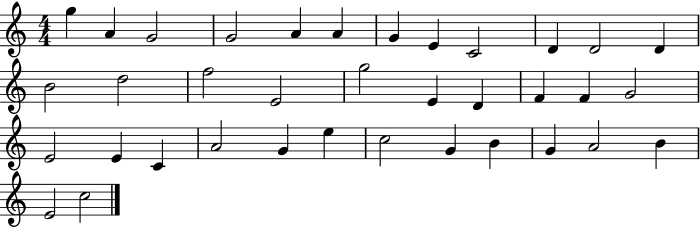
X:1
T:
M:4/4
L:1/8
K:C
g2 A2 G4 | G4 A2 A2 | G2 E2 C4 | D2 D4 D2 |
B4 d4 | f4 E4 | g4 E2 D2 | F2 F2 G4 |
E4 E2 C2 | A4 G2 e2 | c4 G2 B2 | G2 A4 B2 |
E4 c4 |]